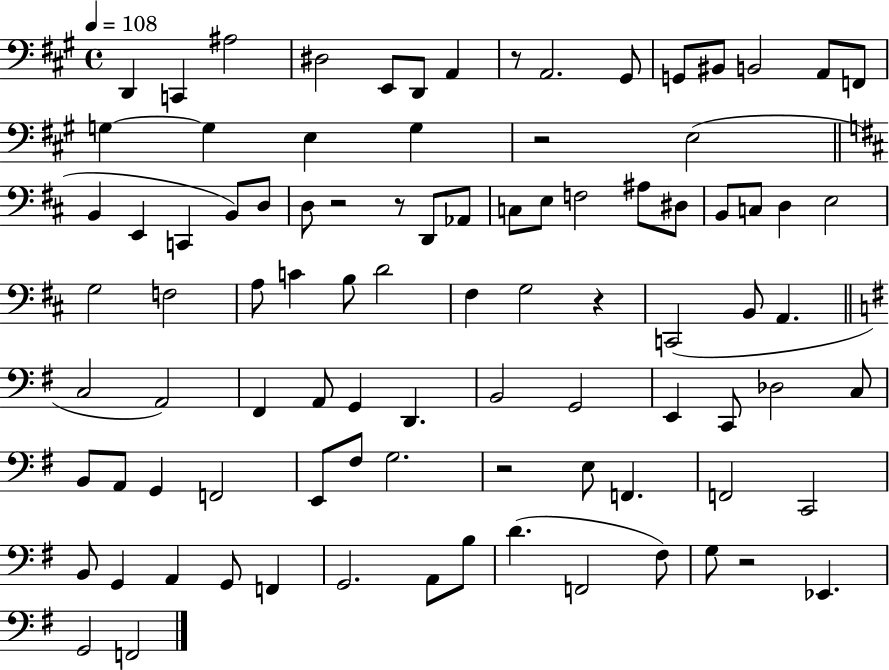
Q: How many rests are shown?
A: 7